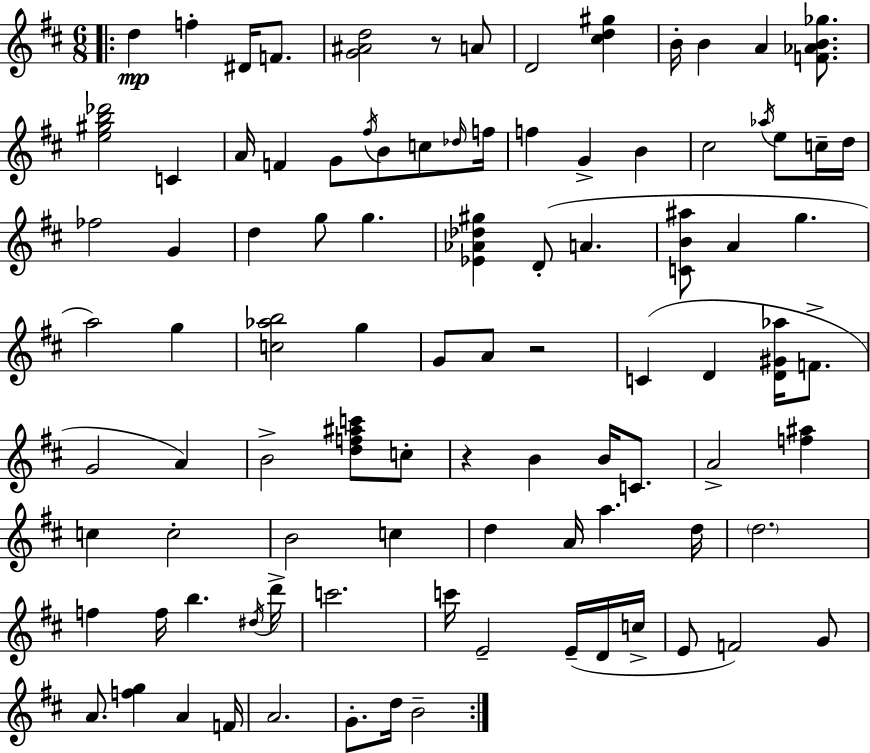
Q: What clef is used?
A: treble